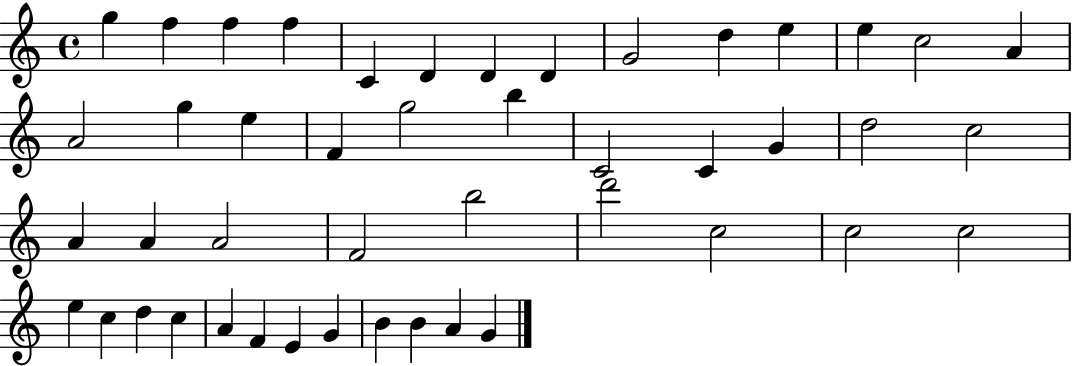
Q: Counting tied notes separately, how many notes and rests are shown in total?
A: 46